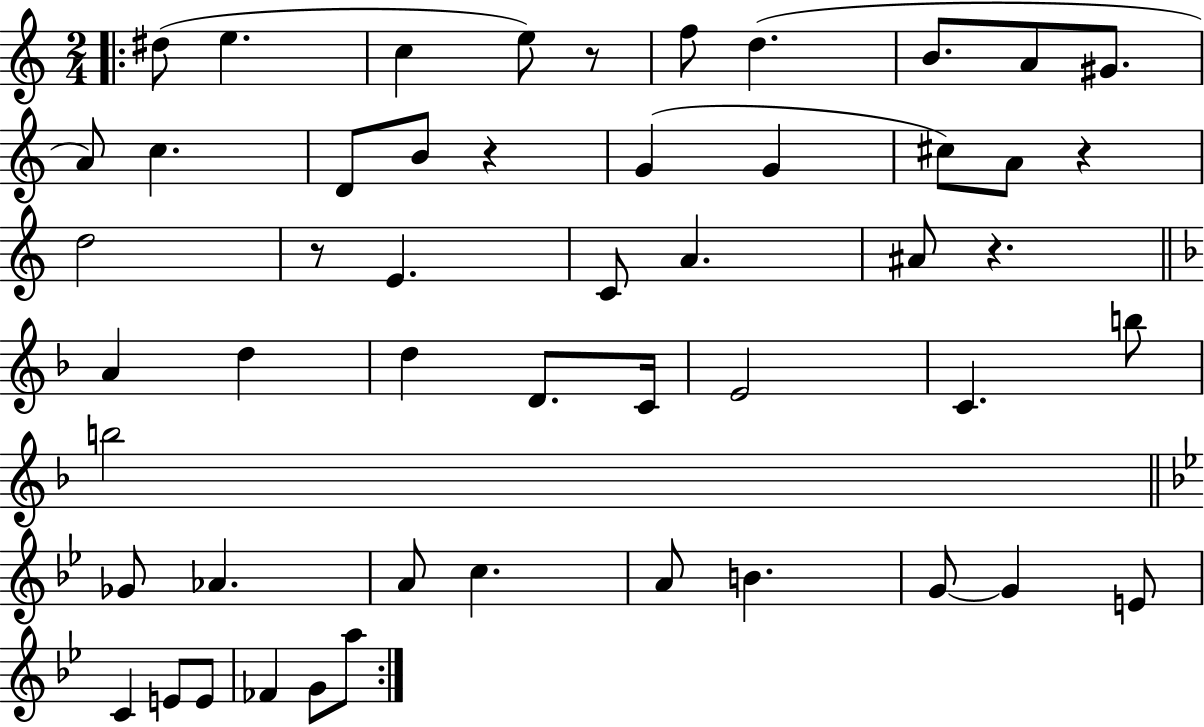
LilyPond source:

{
  \clef treble
  \numericTimeSignature
  \time 2/4
  \key c \major
  \repeat volta 2 { \bar ".|:" dis''8( e''4. | c''4 e''8) r8 | f''8 d''4.( | b'8. a'8 gis'8. | \break a'8) c''4. | d'8 b'8 r4 | g'4( g'4 | cis''8) a'8 r4 | \break d''2 | r8 e'4. | c'8 a'4. | ais'8 r4. | \break \bar "||" \break \key f \major a'4 d''4 | d''4 d'8. c'16 | e'2 | c'4. b''8 | \break b''2 | \bar "||" \break \key bes \major ges'8 aes'4. | a'8 c''4. | a'8 b'4. | g'8~ g'4 e'8 | \break c'4 e'8 e'8 | fes'4 g'8 a''8 | }
}